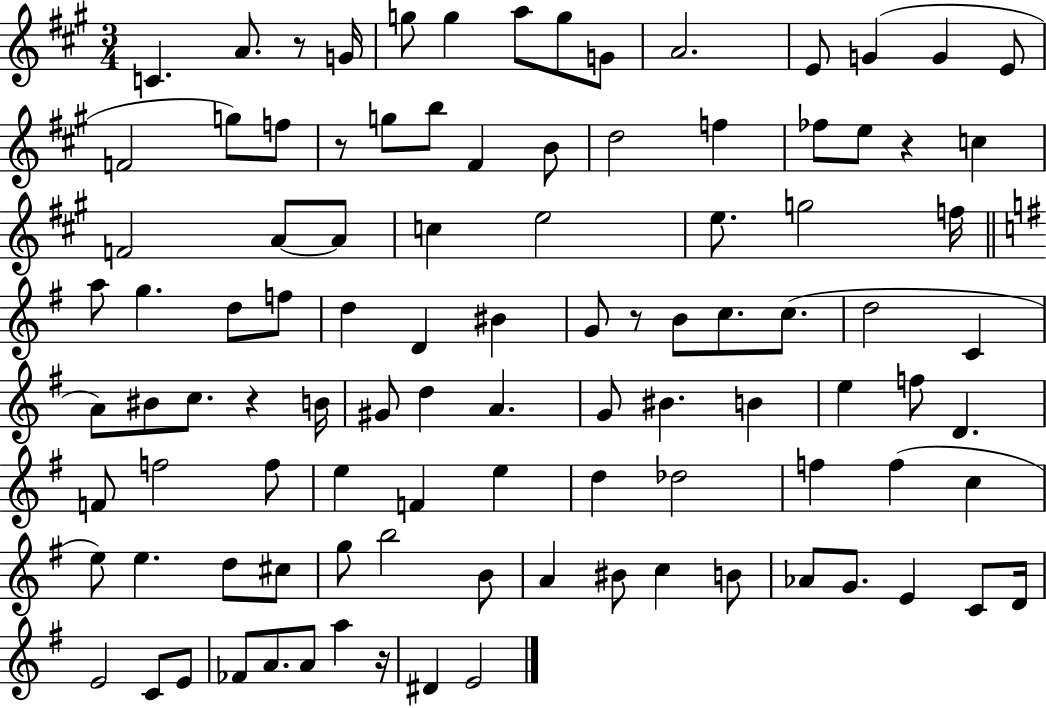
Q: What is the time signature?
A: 3/4